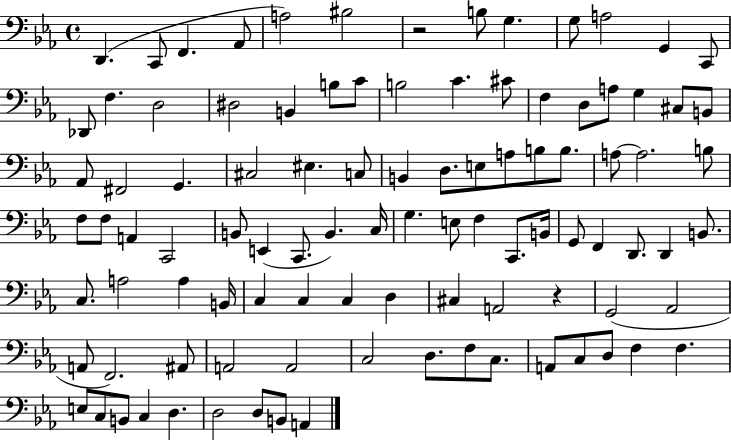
D2/q. C2/e F2/q. Ab2/e A3/h B#3/h R/h B3/e G3/q. G3/e A3/h G2/q C2/e Db2/e F3/q. D3/h D#3/h B2/q B3/e C4/e B3/h C4/q. C#4/e F3/q D3/e A3/e G3/q C#3/e B2/e Ab2/e F#2/h G2/q. C#3/h E#3/q. C3/e B2/q D3/e. E3/e A3/e B3/e B3/e. A3/e A3/h. B3/e F3/e F3/e A2/q C2/h B2/e E2/q C2/e. B2/q. C3/s G3/q. E3/e F3/q C2/e. B2/s G2/e F2/q D2/e. D2/q B2/e. C3/e. A3/h A3/q B2/s C3/q C3/q C3/q D3/q C#3/q A2/h R/q G2/h Ab2/h A2/e F2/h. A#2/e A2/h A2/h C3/h D3/e. F3/e C3/e. A2/e C3/e D3/e F3/q F3/q. E3/e C3/e B2/e C3/q D3/q. D3/h D3/e B2/e A2/q